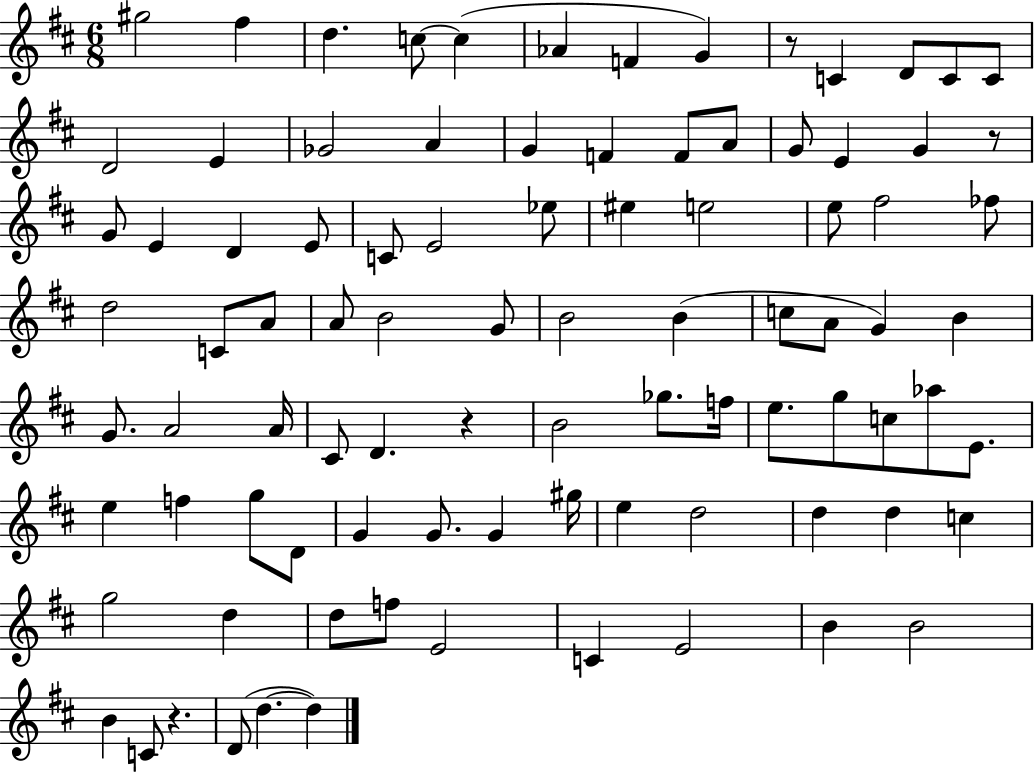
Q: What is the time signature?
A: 6/8